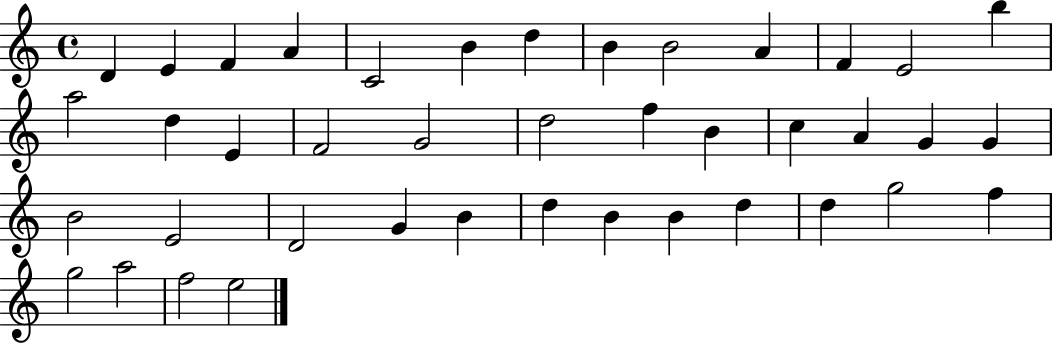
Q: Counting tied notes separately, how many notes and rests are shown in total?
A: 41